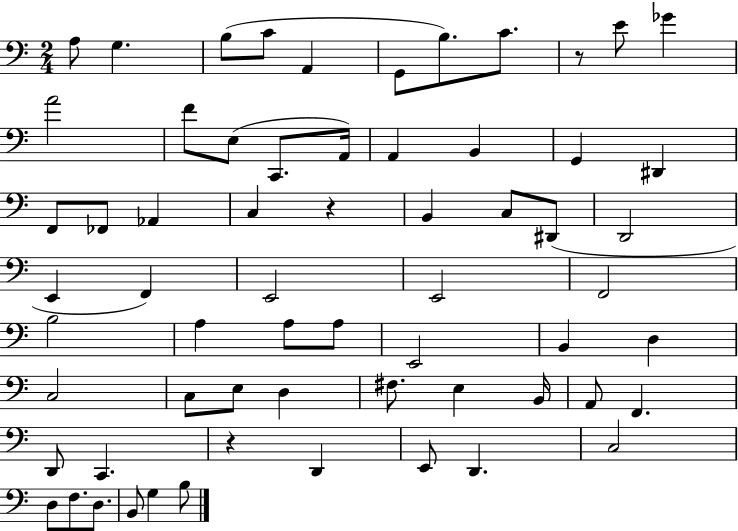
A3/e G3/q. B3/e C4/e A2/q G2/e B3/e. C4/e. R/e E4/e Gb4/q A4/h F4/e E3/e C2/e. A2/s A2/q B2/q G2/q D#2/q F2/e Fb2/e Ab2/q C3/q R/q B2/q C3/e D#2/e D2/h E2/q F2/q E2/h E2/h F2/h B3/h A3/q A3/e A3/e E2/h B2/q D3/q C3/h C3/e E3/e D3/q F#3/e. E3/q B2/s A2/e F2/q. D2/e C2/q. R/q D2/q E2/e D2/q. C3/h D3/e F3/e. D3/e. B2/e G3/q B3/e